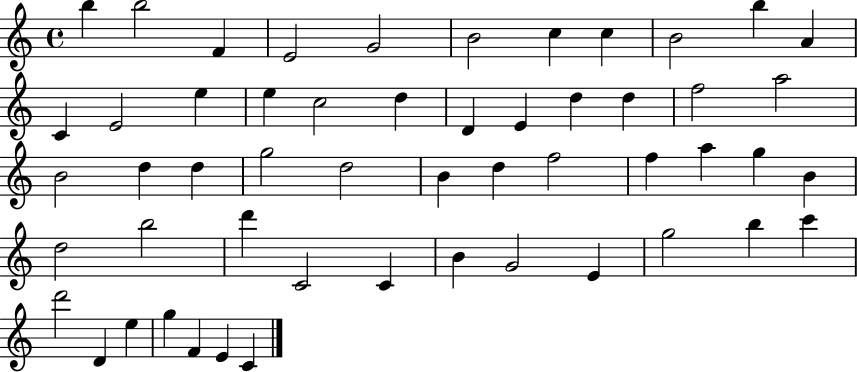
{
  \clef treble
  \time 4/4
  \defaultTimeSignature
  \key c \major
  b''4 b''2 f'4 | e'2 g'2 | b'2 c''4 c''4 | b'2 b''4 a'4 | \break c'4 e'2 e''4 | e''4 c''2 d''4 | d'4 e'4 d''4 d''4 | f''2 a''2 | \break b'2 d''4 d''4 | g''2 d''2 | b'4 d''4 f''2 | f''4 a''4 g''4 b'4 | \break d''2 b''2 | d'''4 c'2 c'4 | b'4 g'2 e'4 | g''2 b''4 c'''4 | \break d'''2 d'4 e''4 | g''4 f'4 e'4 c'4 | \bar "|."
}